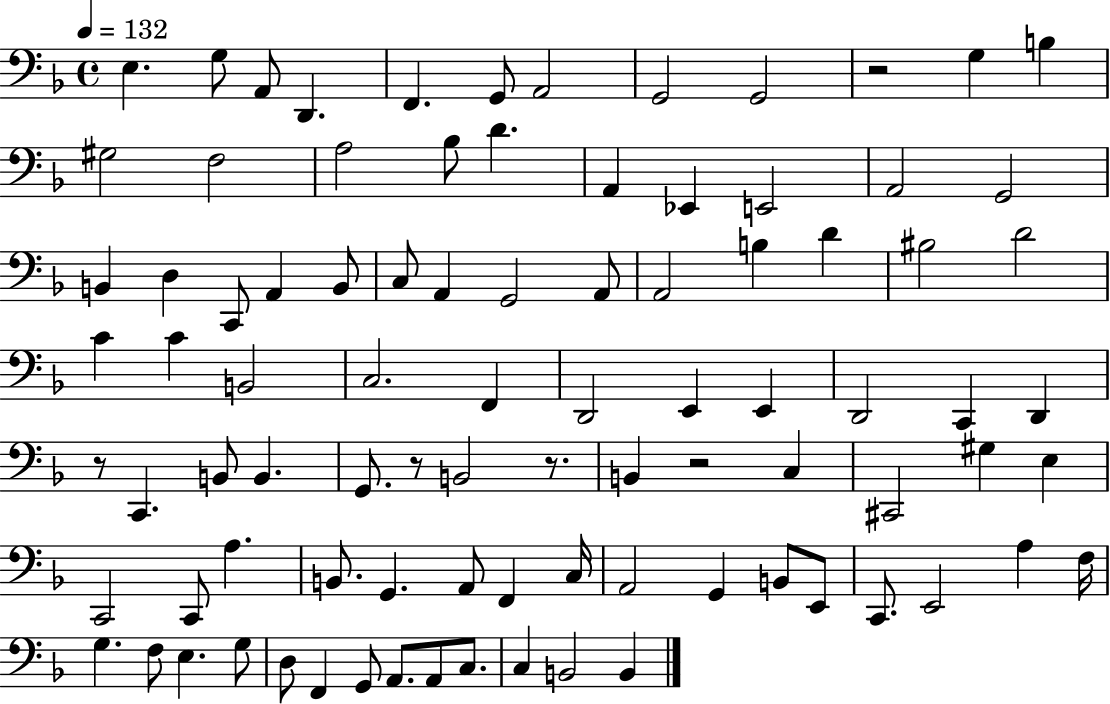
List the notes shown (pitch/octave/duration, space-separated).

E3/q. G3/e A2/e D2/q. F2/q. G2/e A2/h G2/h G2/h R/h G3/q B3/q G#3/h F3/h A3/h Bb3/e D4/q. A2/q Eb2/q E2/h A2/h G2/h B2/q D3/q C2/e A2/q B2/e C3/e A2/q G2/h A2/e A2/h B3/q D4/q B#3/h D4/h C4/q C4/q B2/h C3/h. F2/q D2/h E2/q E2/q D2/h C2/q D2/q R/e C2/q. B2/e B2/q. G2/e. R/e B2/h R/e. B2/q R/h C3/q C#2/h G#3/q E3/q C2/h C2/e A3/q. B2/e. G2/q. A2/e F2/q C3/s A2/h G2/q B2/e E2/e C2/e. E2/h A3/q F3/s G3/q. F3/e E3/q. G3/e D3/e F2/q G2/e A2/e. A2/e C3/e. C3/q B2/h B2/q